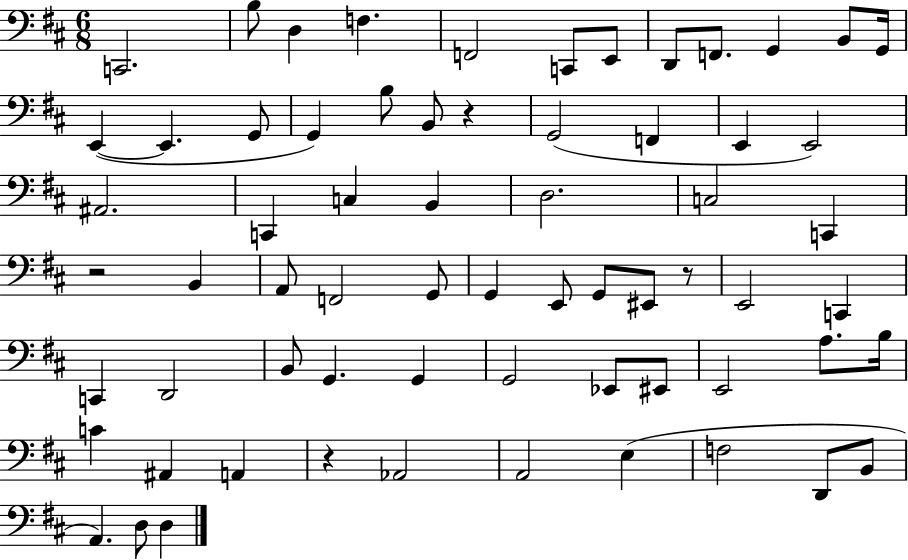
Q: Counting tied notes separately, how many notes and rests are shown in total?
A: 66